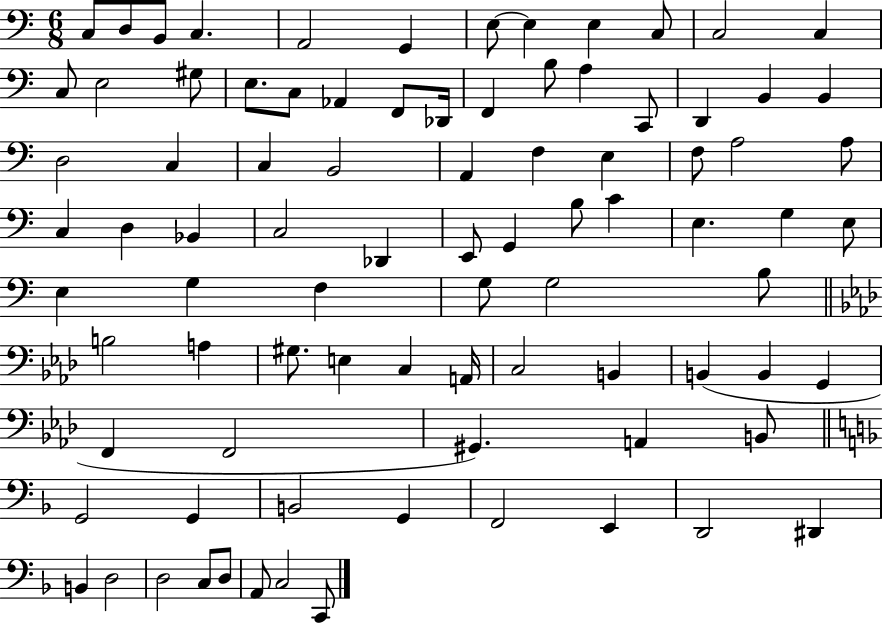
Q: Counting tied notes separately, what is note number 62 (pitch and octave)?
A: C3